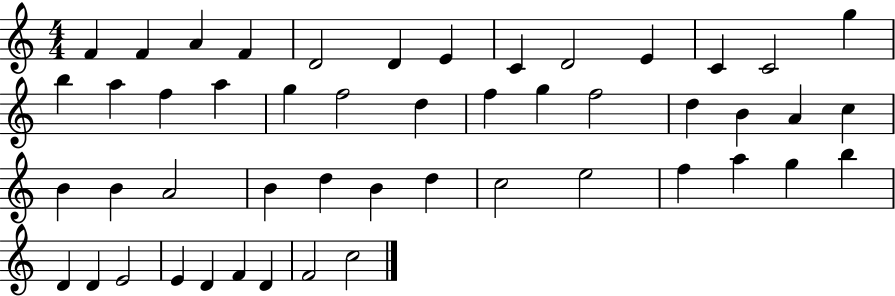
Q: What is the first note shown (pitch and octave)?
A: F4